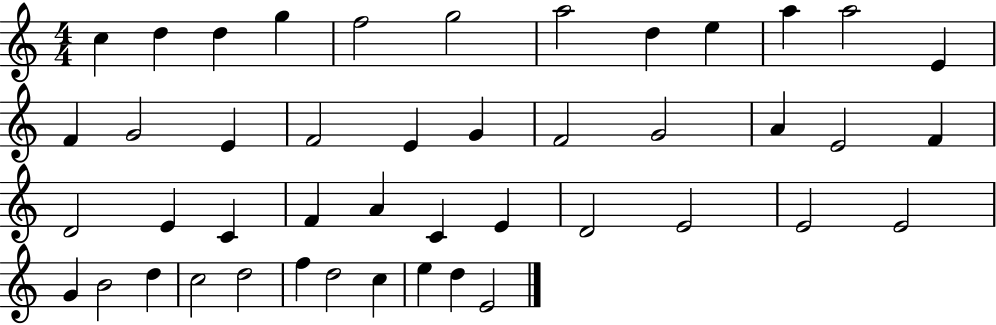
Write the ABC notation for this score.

X:1
T:
M:4/4
L:1/8
K:C
c2 d2 d2 g2 | f4 g4 | a4 d2 e2 | a2 a4 E2 |
F2 G4 E2 | F4 E2 G2 | F4 G4 | A2 E4 F2 |
D4 E2 C2 | F2 A2 C2 E2 | D4 E4 | E4 E4 |
G2 B4 d2 | c4 d4 | f2 d4 c2 | e2 d2 E4 |]